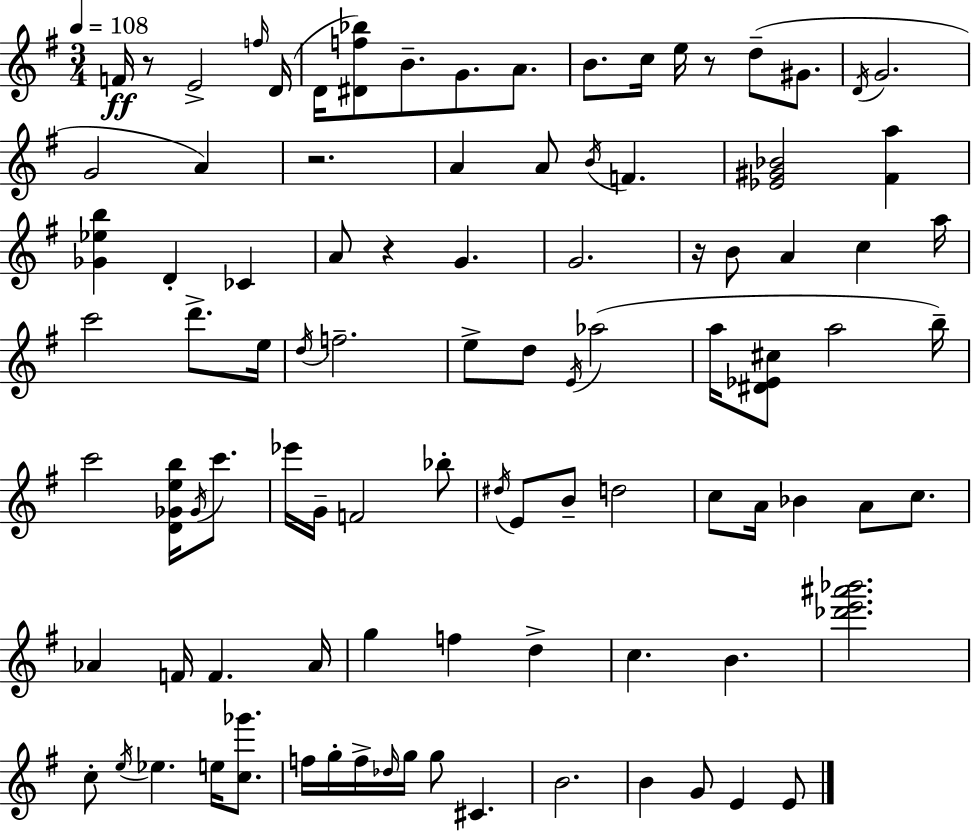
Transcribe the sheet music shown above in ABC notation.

X:1
T:
M:3/4
L:1/8
Q:1/4=108
K:G
!ff!=F/2 z !accent!E4 {=f/2} (D/2 | D/2 [^D=f_b]) !tenuto!=B3/2 G3/2 A3/2 | B3/2 c/2 e/2 z (!tenuto!d ^G3/2 | {/D/2} G6 |
G4 A2) | z6 | A2 A {/B/2} =F3 | [_E^G_B]4 [Fa]2 |
[_G_eb]2 .D2 _C2 | A z2 G3 | G6 | z/2 B A2 c2 a/2 |
c'4 !accent!d'3/2 e/2 | {/d/2} !tenuto!=f6 | !accent!e d {/E/2} (_a4 | a/2 [^D_E^c] a4 !tenuto!b/2) |
c'4 [D_Geb]/2 {/_G/2} c'3/2 | _e'/2 !tenuto!G/2 =F4 ._b | {/^d/2} E !tenuto!B =d4 | c A/2 _B2 A c3/2 |
_A2 =F/2 =F3 _A/2 | g2 =f2 !accent!d2 | c3 B3 | [_d'e'^a'_b']6 |
.c {/e/2} _e3 =e/2 [c_g']3/2 | =f/2 .g/2 !accent!=f/2 {_d/2} g/2 g ^C3 | B6 | B2 G E2 E |]